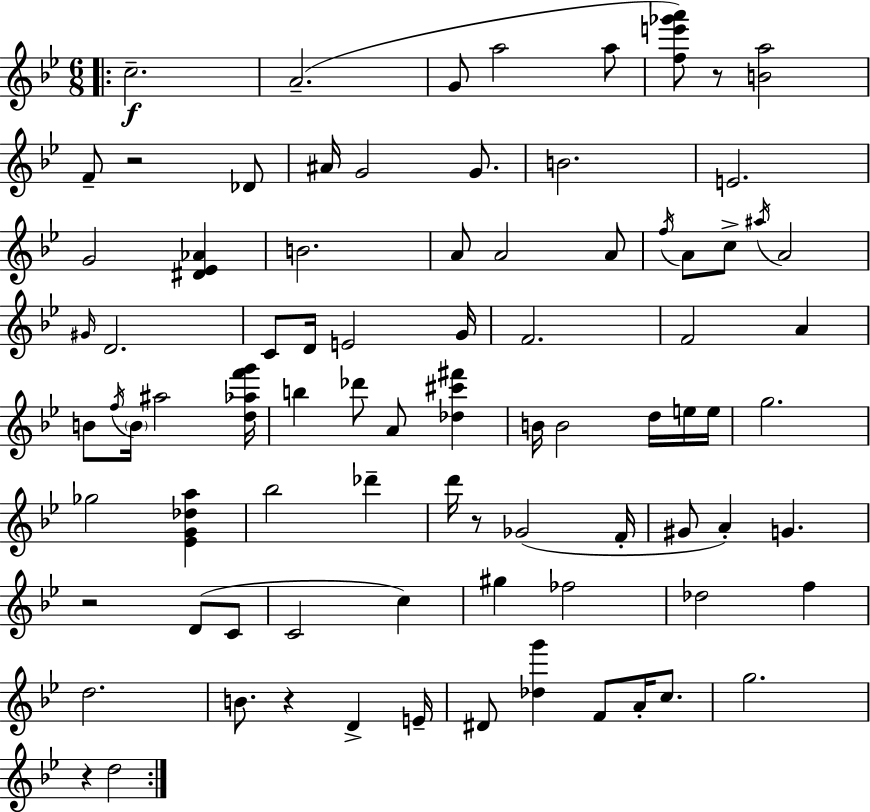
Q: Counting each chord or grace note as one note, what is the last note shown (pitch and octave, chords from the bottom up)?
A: D5